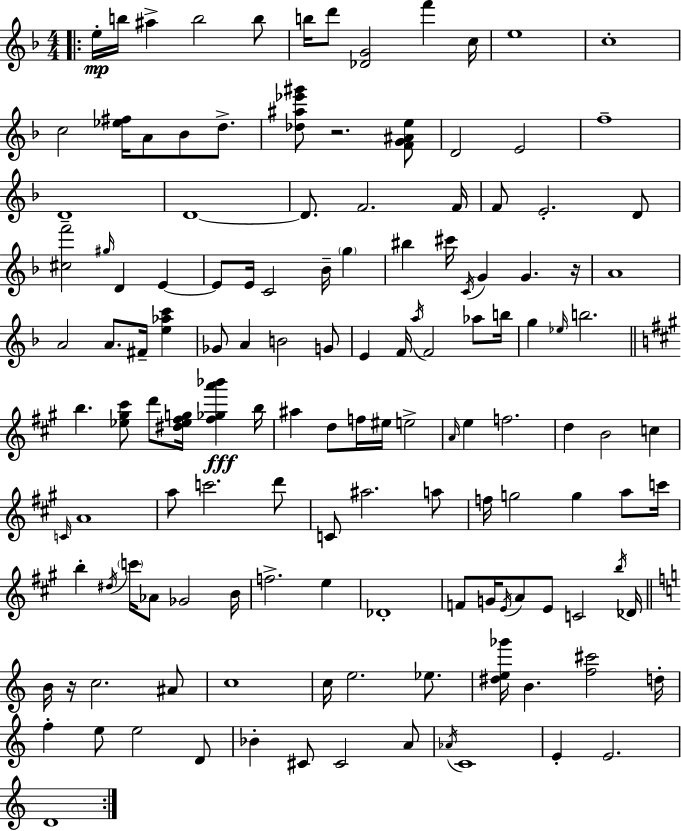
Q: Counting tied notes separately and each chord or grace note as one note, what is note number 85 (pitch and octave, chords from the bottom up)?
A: C4